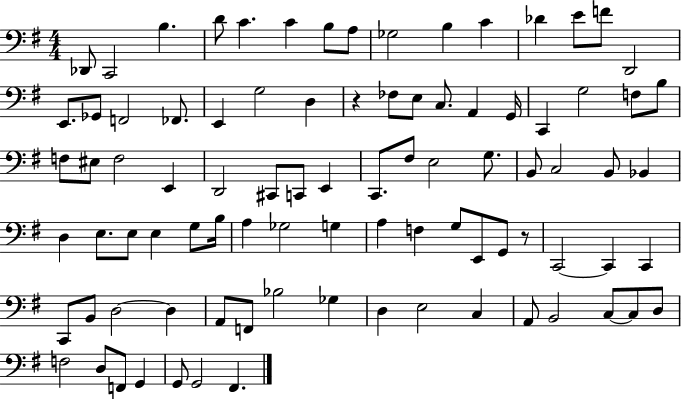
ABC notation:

X:1
T:
M:4/4
L:1/8
K:G clef=bass
_D,, C,,4 B,3 | D C3 C2 B, A, | _G,4 B,2 C2 | _D2 E =F =D,,4 |
E,,3/2 _G,, =F,,4 _F,,3/2 | E,,2 G,4 D,2 | z2 _F, E, C,3/2 A,,2 G,,/2 | C,,2 G,4 =F, B, |
=F, ^E, =F,4 =E,,2 | D,,4 ^C,, =C,, E,,2 | C,,3/2 F, E,4 G,3/2 | B,, C,4 B,, _B,,2 |
D,2 E,3/2 E, E,2 G, B,/2 | A,2 _G,4 =G,2 | A,2 =F,2 G, E,, G,, z | C,,4- C,,2 C,,2 |
C,, B,, D,4- D,2 | A,, =F,, _B,4 _G,2 | D,2 E,4 C,2 | A,, B,,4 C,- C, D, |
=F,4 D, =F,, G,,2 | G,, G,,4 F,,3 |]